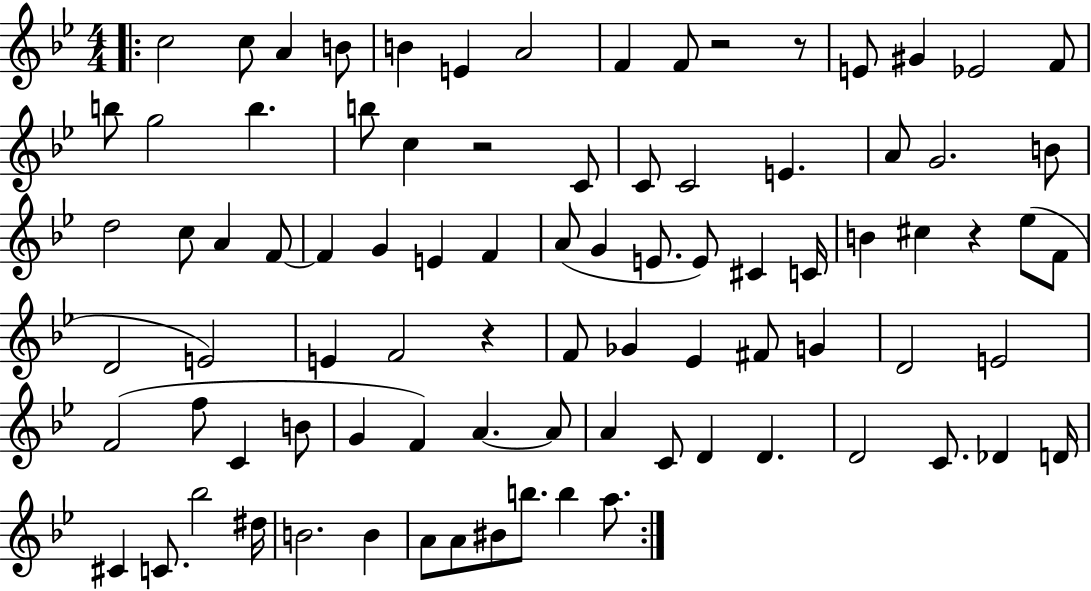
{
  \clef treble
  \numericTimeSignature
  \time 4/4
  \key bes \major
  \repeat volta 2 { \bar ".|:" c''2 c''8 a'4 b'8 | b'4 e'4 a'2 | f'4 f'8 r2 r8 | e'8 gis'4 ees'2 f'8 | \break b''8 g''2 b''4. | b''8 c''4 r2 c'8 | c'8 c'2 e'4. | a'8 g'2. b'8 | \break d''2 c''8 a'4 f'8~ | f'4 g'4 e'4 f'4 | a'8( g'4 e'8. e'8) cis'4 c'16 | b'4 cis''4 r4 ees''8( f'8 | \break d'2 e'2) | e'4 f'2 r4 | f'8 ges'4 ees'4 fis'8 g'4 | d'2 e'2 | \break f'2( f''8 c'4 b'8 | g'4 f'4) a'4.~ a'8 | a'4 c'8 d'4 d'4. | d'2 c'8. des'4 d'16 | \break cis'4 c'8. bes''2 dis''16 | b'2. b'4 | a'8 a'8 bis'8 b''8. b''4 a''8. | }
}